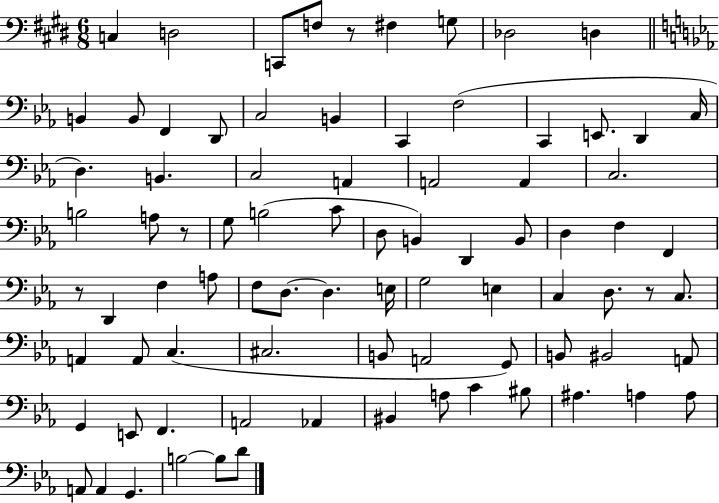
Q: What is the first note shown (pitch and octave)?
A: C3